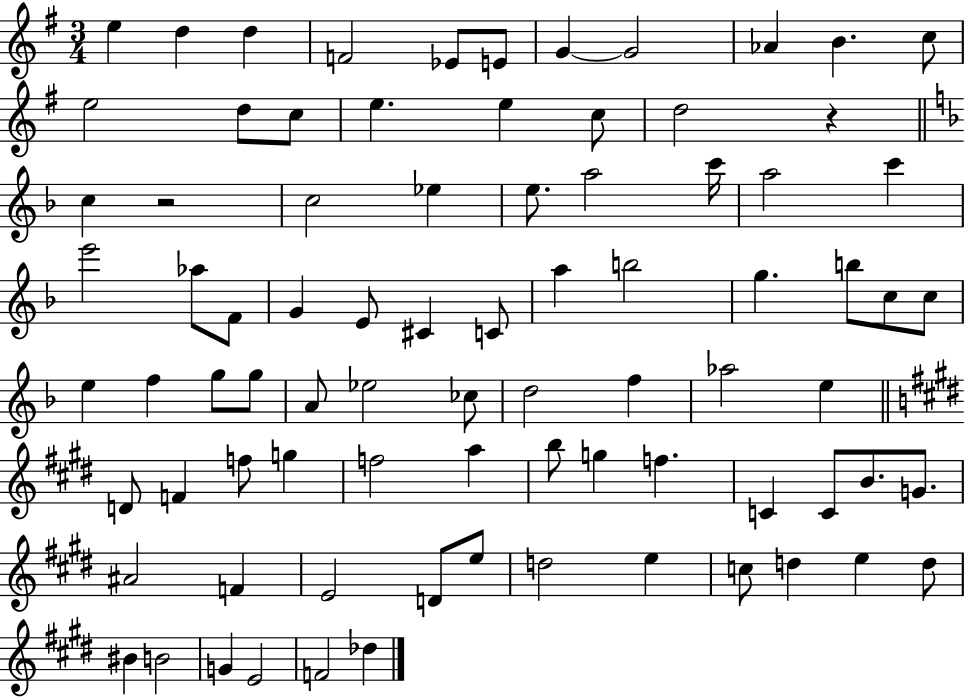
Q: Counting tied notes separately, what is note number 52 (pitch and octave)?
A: F4